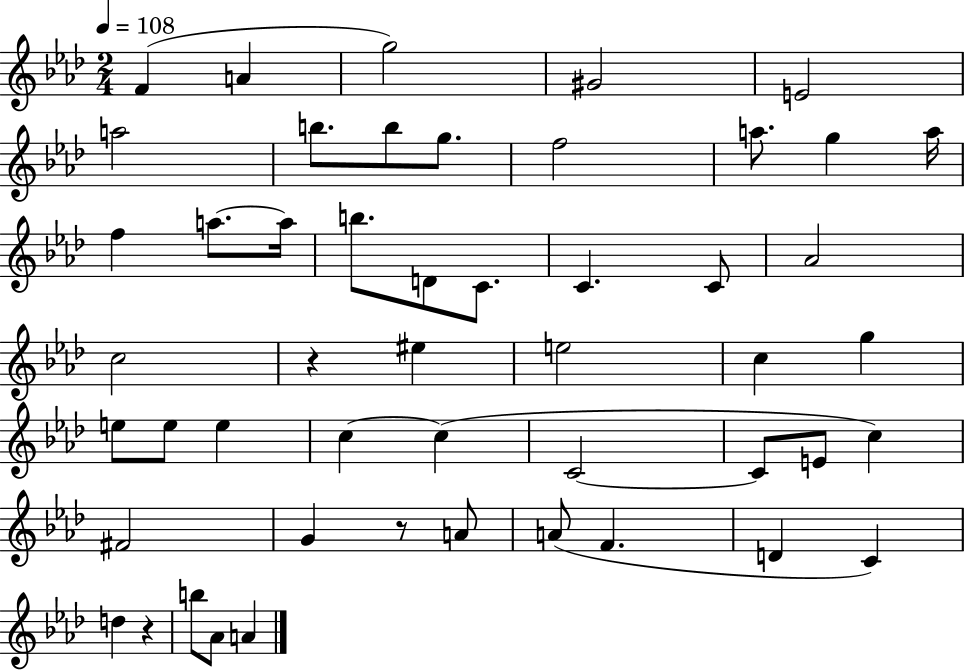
F4/q A4/q G5/h G#4/h E4/h A5/h B5/e. B5/e G5/e. F5/h A5/e. G5/q A5/s F5/q A5/e. A5/s B5/e. D4/e C4/e. C4/q. C4/e Ab4/h C5/h R/q E#5/q E5/h C5/q G5/q E5/e E5/e E5/q C5/q C5/q C4/h C4/e E4/e C5/q F#4/h G4/q R/e A4/e A4/e F4/q. D4/q C4/q D5/q R/q B5/e Ab4/e A4/q